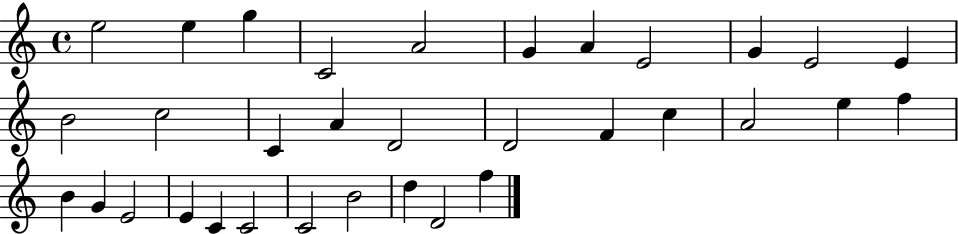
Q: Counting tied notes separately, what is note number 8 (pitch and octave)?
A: E4